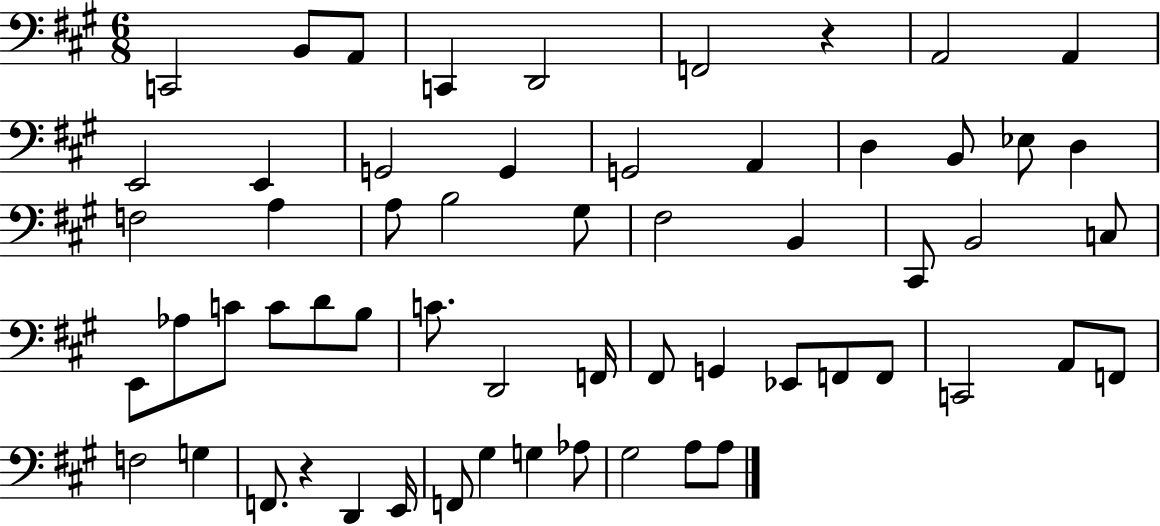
{
  \clef bass
  \numericTimeSignature
  \time 6/8
  \key a \major
  c,2 b,8 a,8 | c,4 d,2 | f,2 r4 | a,2 a,4 | \break e,2 e,4 | g,2 g,4 | g,2 a,4 | d4 b,8 ees8 d4 | \break f2 a4 | a8 b2 gis8 | fis2 b,4 | cis,8 b,2 c8 | \break e,8 aes8 c'8 c'8 d'8 b8 | c'8. d,2 f,16 | fis,8 g,4 ees,8 f,8 f,8 | c,2 a,8 f,8 | \break f2 g4 | f,8. r4 d,4 e,16 | f,8 gis4 g4 aes8 | gis2 a8 a8 | \break \bar "|."
}